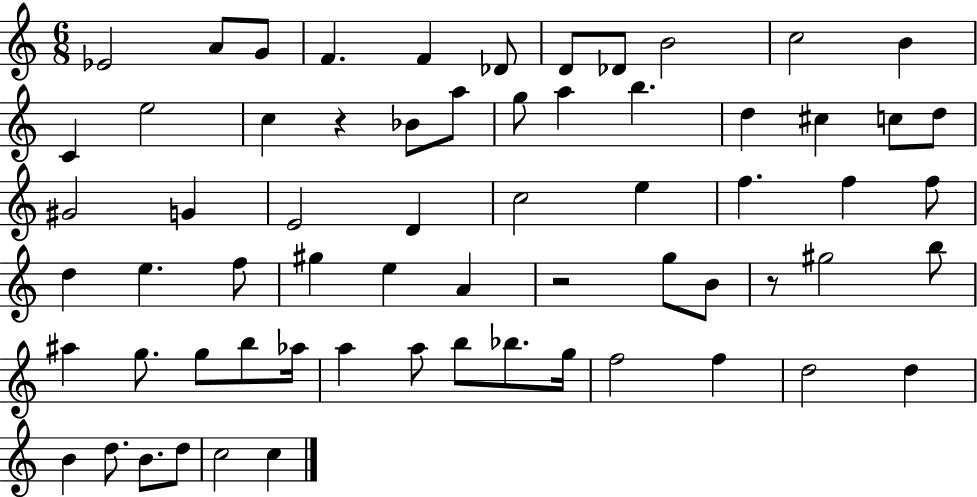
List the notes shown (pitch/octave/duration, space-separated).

Eb4/h A4/e G4/e F4/q. F4/q Db4/e D4/e Db4/e B4/h C5/h B4/q C4/q E5/h C5/q R/q Bb4/e A5/e G5/e A5/q B5/q. D5/q C#5/q C5/e D5/e G#4/h G4/q E4/h D4/q C5/h E5/q F5/q. F5/q F5/e D5/q E5/q. F5/e G#5/q E5/q A4/q R/h G5/e B4/e R/e G#5/h B5/e A#5/q G5/e. G5/e B5/e Ab5/s A5/q A5/e B5/e Bb5/e. G5/s F5/h F5/q D5/h D5/q B4/q D5/e. B4/e. D5/e C5/h C5/q